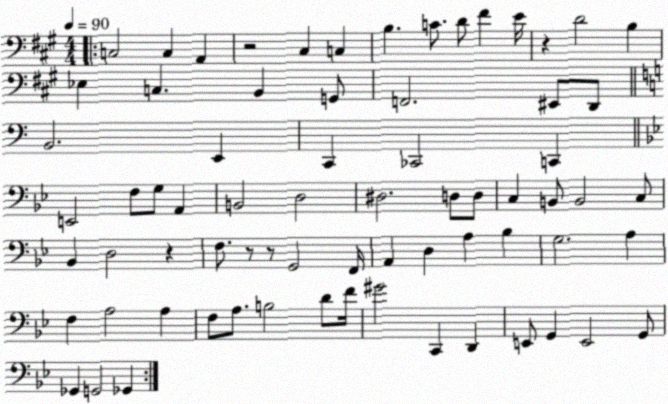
X:1
T:
M:4/4
L:1/8
Q:1/4=90
K:A clef=bass
|: =C,4 =C,2 A,,2 | z4 C,2 =C,2 | B,3 =C3/2 D F2 E/2 | z2 D4 B,2 |
_E,2 =C,3 B,,2 =G,, | =F,,6 ^E,, D,, ||
K:C clef=bass
B,,6 E,,2 | C,,2 _C,,4 =C,,2 ||
K:Bb clef=bass
=E,,4 F, G, A,,2 | =B,,4 D,4 | ^D,6 =D, =D, | C,2 =B,, =B,,4 C, |
B,,2 D,4 z2 | F,3/2 z z G,,4 F,,/2 | A,,2 D,2 A,2 B,2 | G,6 A,2 |
F,2 A,4 A,2 | F, A,3/2 =B,4 D F/2 | ^G4 C,,2 D,,2 | =E,, G,,2 =E,,4 G,, |
_G,,2 =G,,4 _G,,2 :|